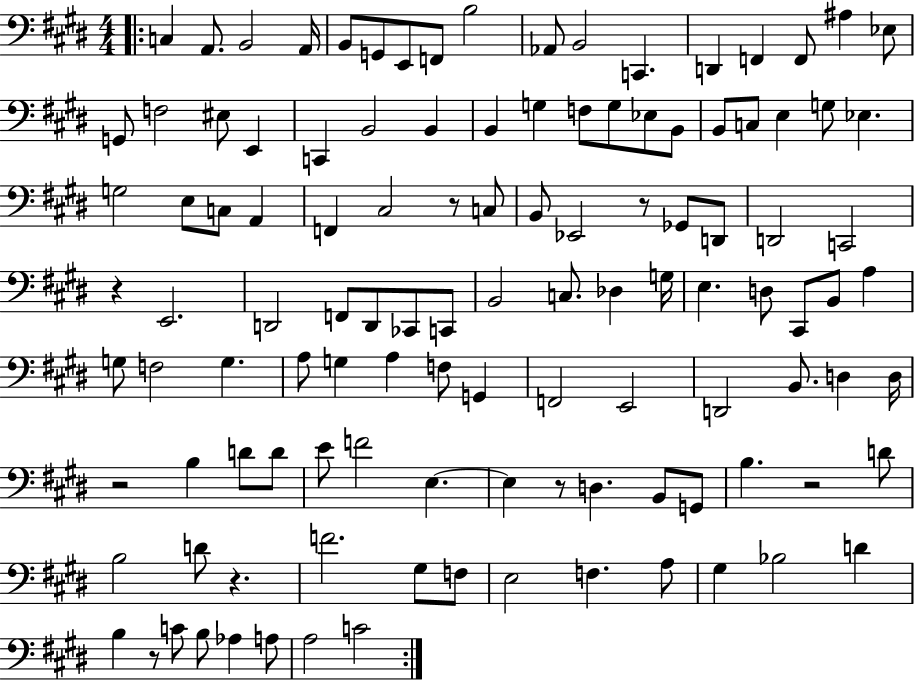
X:1
T:
M:4/4
L:1/8
K:E clef=bass
|: =C,2 A,,3/2 B,,4 A,,/2 | B,, =G,, E,, =F,, B,4 | _A,, B,,4 =C,,3 | =D,,2 =F,,2 =F,, ^A,2 _E, |
=G,, =F,4 ^E, =E,,2 | =C,,2 B,,4 B,,2 | B,,2 =G,2 =F, =G, _E, B,, | B,, =C, E,2 =G, _E,3 |
=G,4 E, =C, A,,2 | =F,,2 C,4 z =C, | B,, _E,,4 z _G,, =D,, | =D,,4 =C,,4 |
z2 E,,6 | =D,,4 =F,, =D,, _C,, =C,, | B,,4 =C,3/2 _D,2 =G,/2 | E,3 =D, C,, B,, A,2 |
=G, =F,4 =G,3 | A, =G,2 A,2 =F, =G,,2 | =F,,4 E,,4 | =D,,4 B,,3/2 =D,2 =D,/2 |
z4 B,2 =D =D | E =F4 E,3- | E,2 z =D,3 B,, =G,, | B,3 z4 =D |
B,4 =D z3 | =F6 G, =F, | E,4 =F,3 A, | G,2 _B,4 =D2 |
B,2 z =C B, _A,2 =A, | A,4 =C4 :|